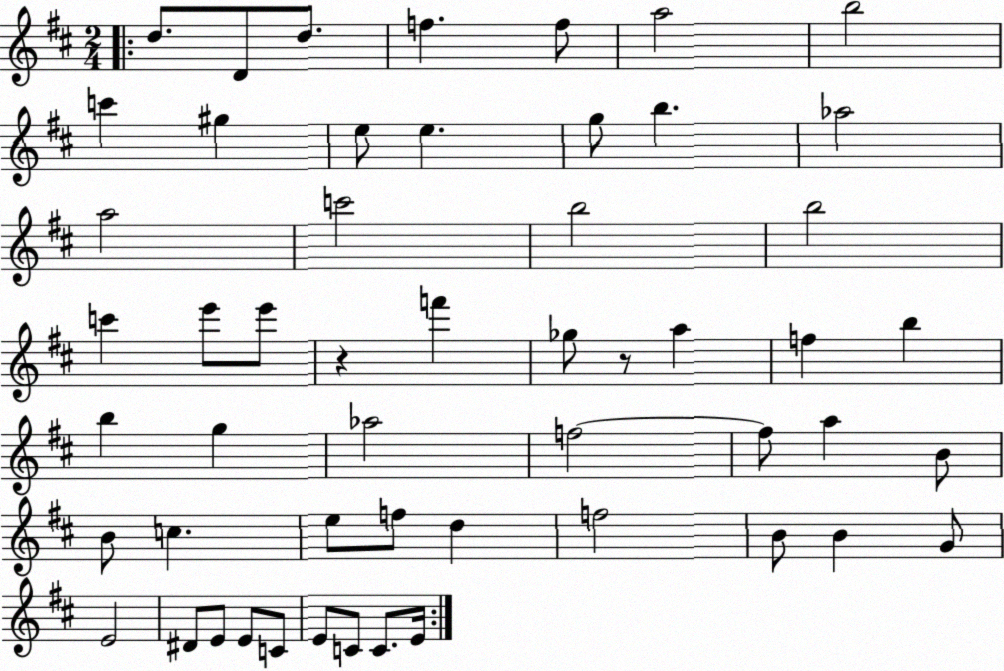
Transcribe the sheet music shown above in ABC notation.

X:1
T:
M:2/4
L:1/8
K:D
|: d3/2 D d3/2 | =f3 =f | a4 | b4 |
=c'2 ^g2 | e e3 | g b3 | _a4 |
a4 | =c'4 | b4 | b4 |
=c'2 e' e' | z2 =f'2 | _g z a2 | =f2 b2 |
b2 g2 | _a4 | =f4- | =f a2 B |
B =c3 | e =f d2 | =f4 | B B2 G |
E4 | ^D E E =C | E =C =C3/2 E/2 :|